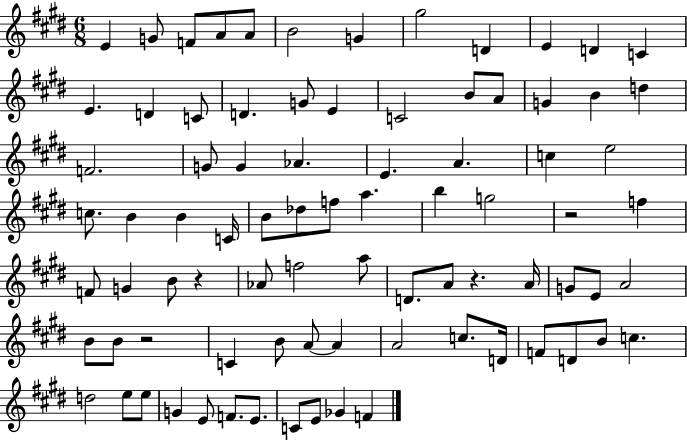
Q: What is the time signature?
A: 6/8